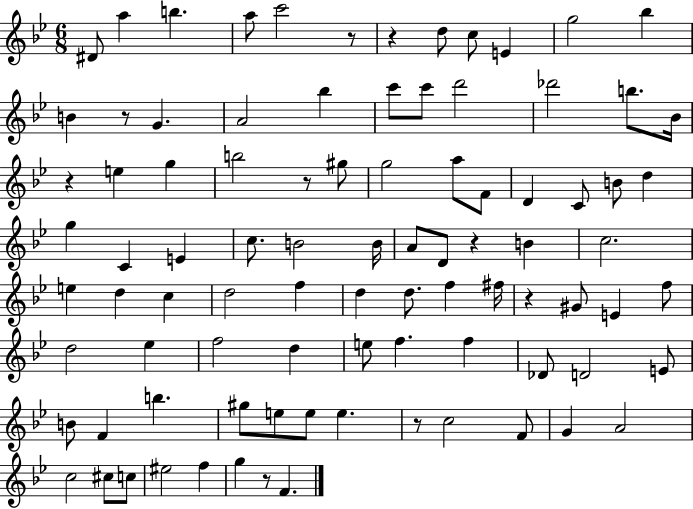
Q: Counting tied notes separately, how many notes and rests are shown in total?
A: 90